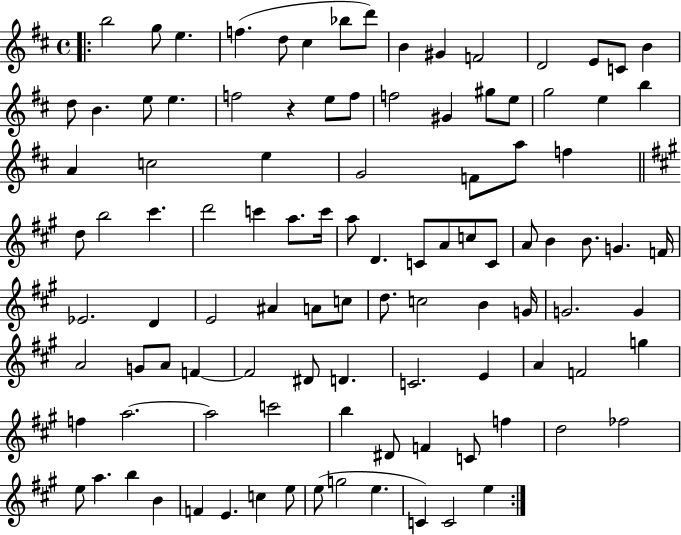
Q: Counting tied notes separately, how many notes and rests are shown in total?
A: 104